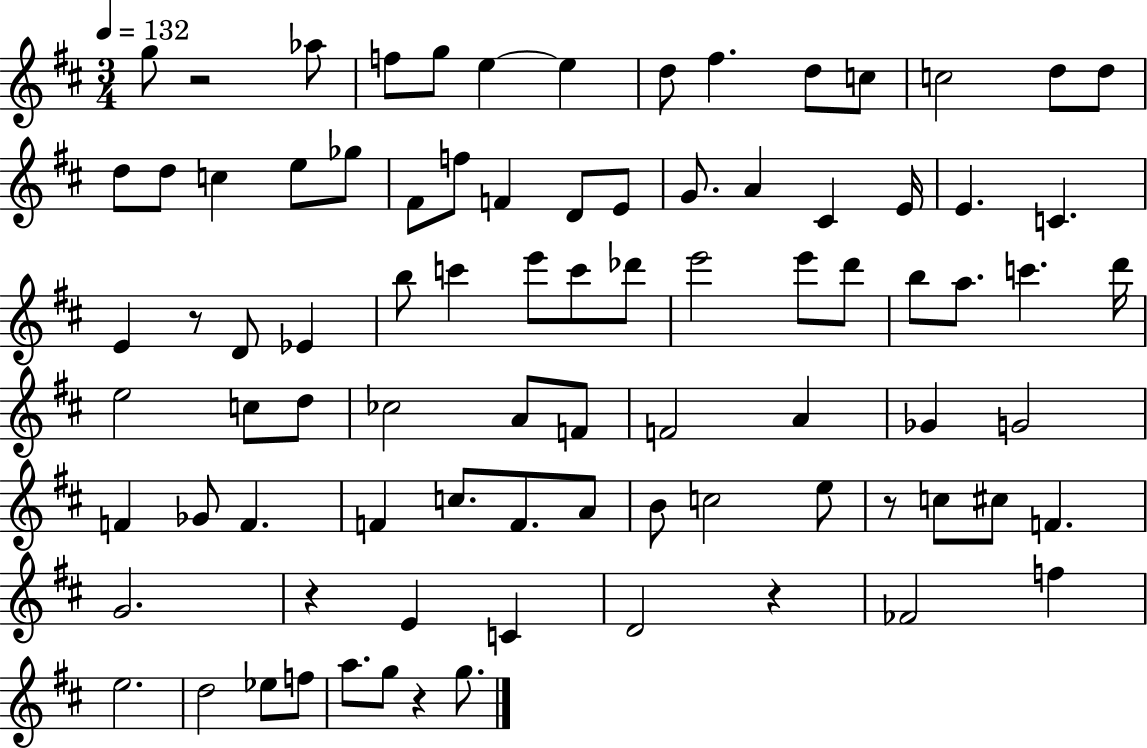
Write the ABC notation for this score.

X:1
T:
M:3/4
L:1/8
Q:1/4=132
K:D
g z4 _a | =f g e2- e2 | d f3 d =c | =c4 d d |
d d =c2 e _g | F =f =F2 D E | G3/2 A2 C2 E/2 | E3 =C3 |
E2 z D _E2 | b =c'2 e' =c' _d' | e'4 e' d' | b a3/2 =c'3 d'/2 |
e4 =c d | _c4 A =F | =F4 A2 | _G2 =G4 |
=F2 _G =F3 | =F2 =c3/2 =F3/2 A | B =c4 e | z =c ^c =F3 |
G6 | z2 E2 =C2 | D4 z2 | _F4 =f2 |
e6 | d4 _e =f | a3/2 g z2 g3/2 |]